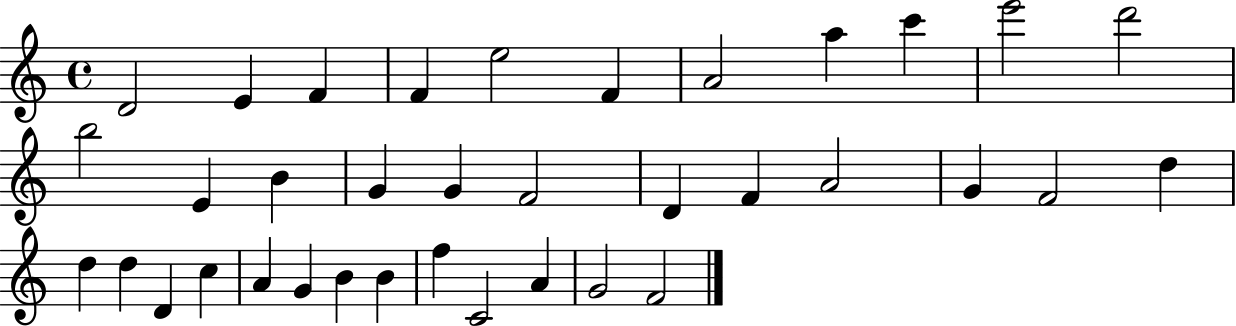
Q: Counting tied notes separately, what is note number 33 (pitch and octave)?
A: C4